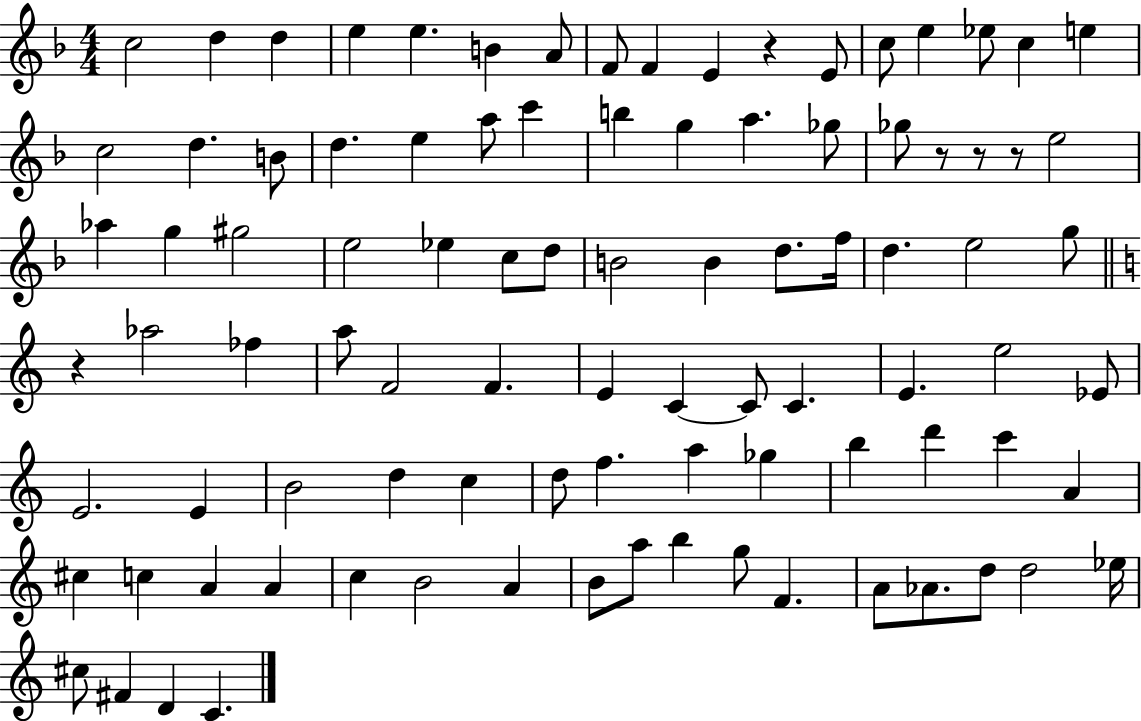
X:1
T:
M:4/4
L:1/8
K:F
c4 d2 d2 | e2 e3 =B2 A | F F2 E2 z2 E | c e2 _e c2 =e2 |
c4 d3 =B | d3 e2 a c'2 | =b2 g2 a3 _g | _g z z z e4 |
_a2 g2 ^g4 | e4 _e2 c d | =B4 =B2 d3/2 f/2 | d3 e4 g ||
K:Am
z2 _a4 _f2 | a F4 F3 | E2 C2- C C3 | E3 e4 _E |
E6 E2 | B4 d2 c2 | d f3 a2 _g2 | b2 d'2 c'2 A2 |
^c2 =c2 A2 A2 | c2 B4 A2 | B a b2 g F3 | A _A3/2 d d4 _e/2 |
^c ^F2 D2 =C3 |]